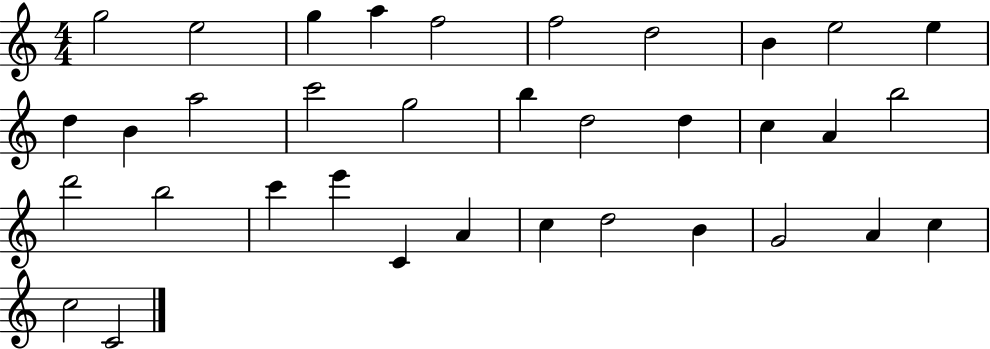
{
  \clef treble
  \numericTimeSignature
  \time 4/4
  \key c \major
  g''2 e''2 | g''4 a''4 f''2 | f''2 d''2 | b'4 e''2 e''4 | \break d''4 b'4 a''2 | c'''2 g''2 | b''4 d''2 d''4 | c''4 a'4 b''2 | \break d'''2 b''2 | c'''4 e'''4 c'4 a'4 | c''4 d''2 b'4 | g'2 a'4 c''4 | \break c''2 c'2 | \bar "|."
}